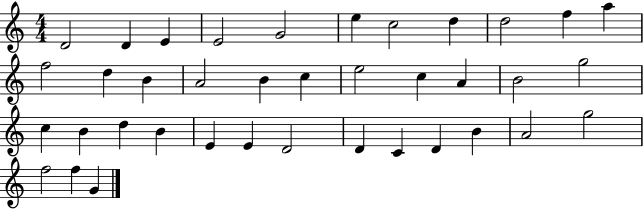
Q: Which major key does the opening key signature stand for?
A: C major